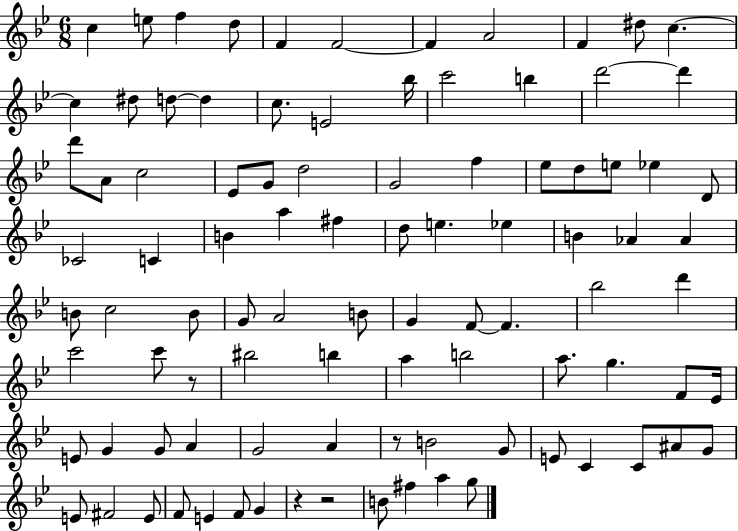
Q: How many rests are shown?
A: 4